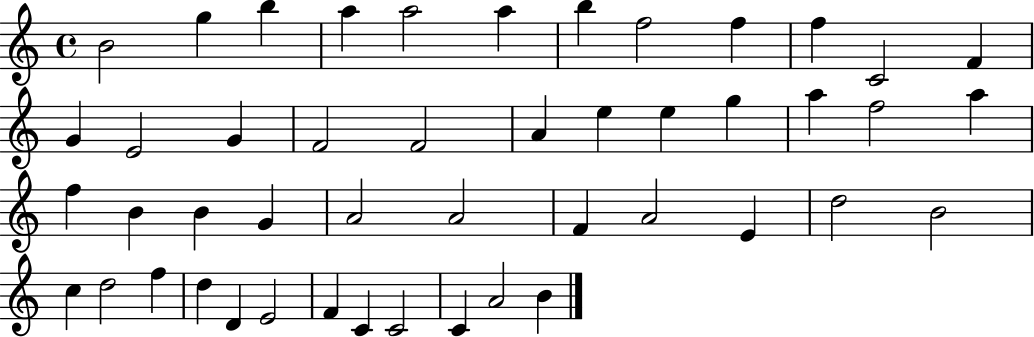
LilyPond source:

{
  \clef treble
  \time 4/4
  \defaultTimeSignature
  \key c \major
  b'2 g''4 b''4 | a''4 a''2 a''4 | b''4 f''2 f''4 | f''4 c'2 f'4 | \break g'4 e'2 g'4 | f'2 f'2 | a'4 e''4 e''4 g''4 | a''4 f''2 a''4 | \break f''4 b'4 b'4 g'4 | a'2 a'2 | f'4 a'2 e'4 | d''2 b'2 | \break c''4 d''2 f''4 | d''4 d'4 e'2 | f'4 c'4 c'2 | c'4 a'2 b'4 | \break \bar "|."
}